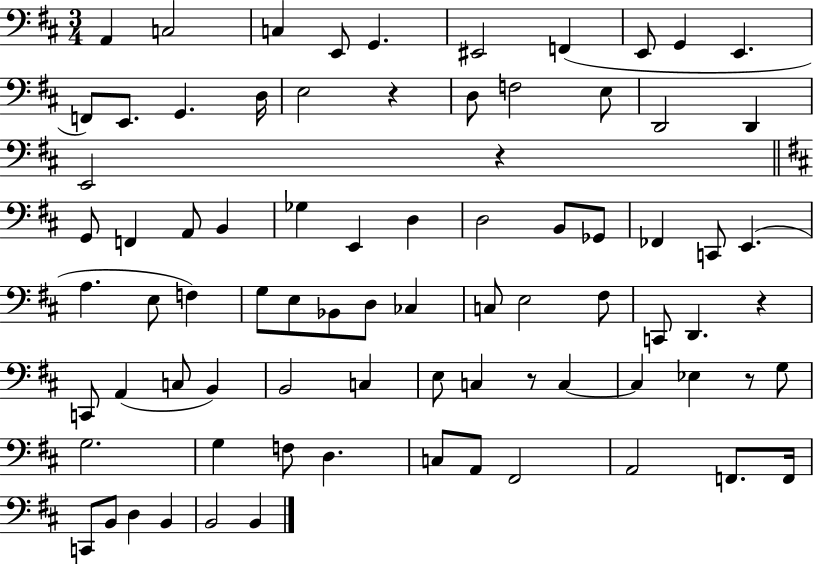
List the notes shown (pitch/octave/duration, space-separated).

A2/q C3/h C3/q E2/e G2/q. E#2/h F2/q E2/e G2/q E2/q. F2/e E2/e. G2/q. D3/s E3/h R/q D3/e F3/h E3/e D2/h D2/q E2/h R/q G2/e F2/q A2/e B2/q Gb3/q E2/q D3/q D3/h B2/e Gb2/e Fb2/q C2/e E2/q. A3/q. E3/e F3/q G3/e E3/e Bb2/e D3/e Cb3/q C3/e E3/h F#3/e C2/e D2/q. R/q C2/e A2/q C3/e B2/q B2/h C3/q E3/e C3/q R/e C3/q C3/q Eb3/q R/e G3/e G3/h. G3/q F3/e D3/q. C3/e A2/e F#2/h A2/h F2/e. F2/s C2/e B2/e D3/q B2/q B2/h B2/q